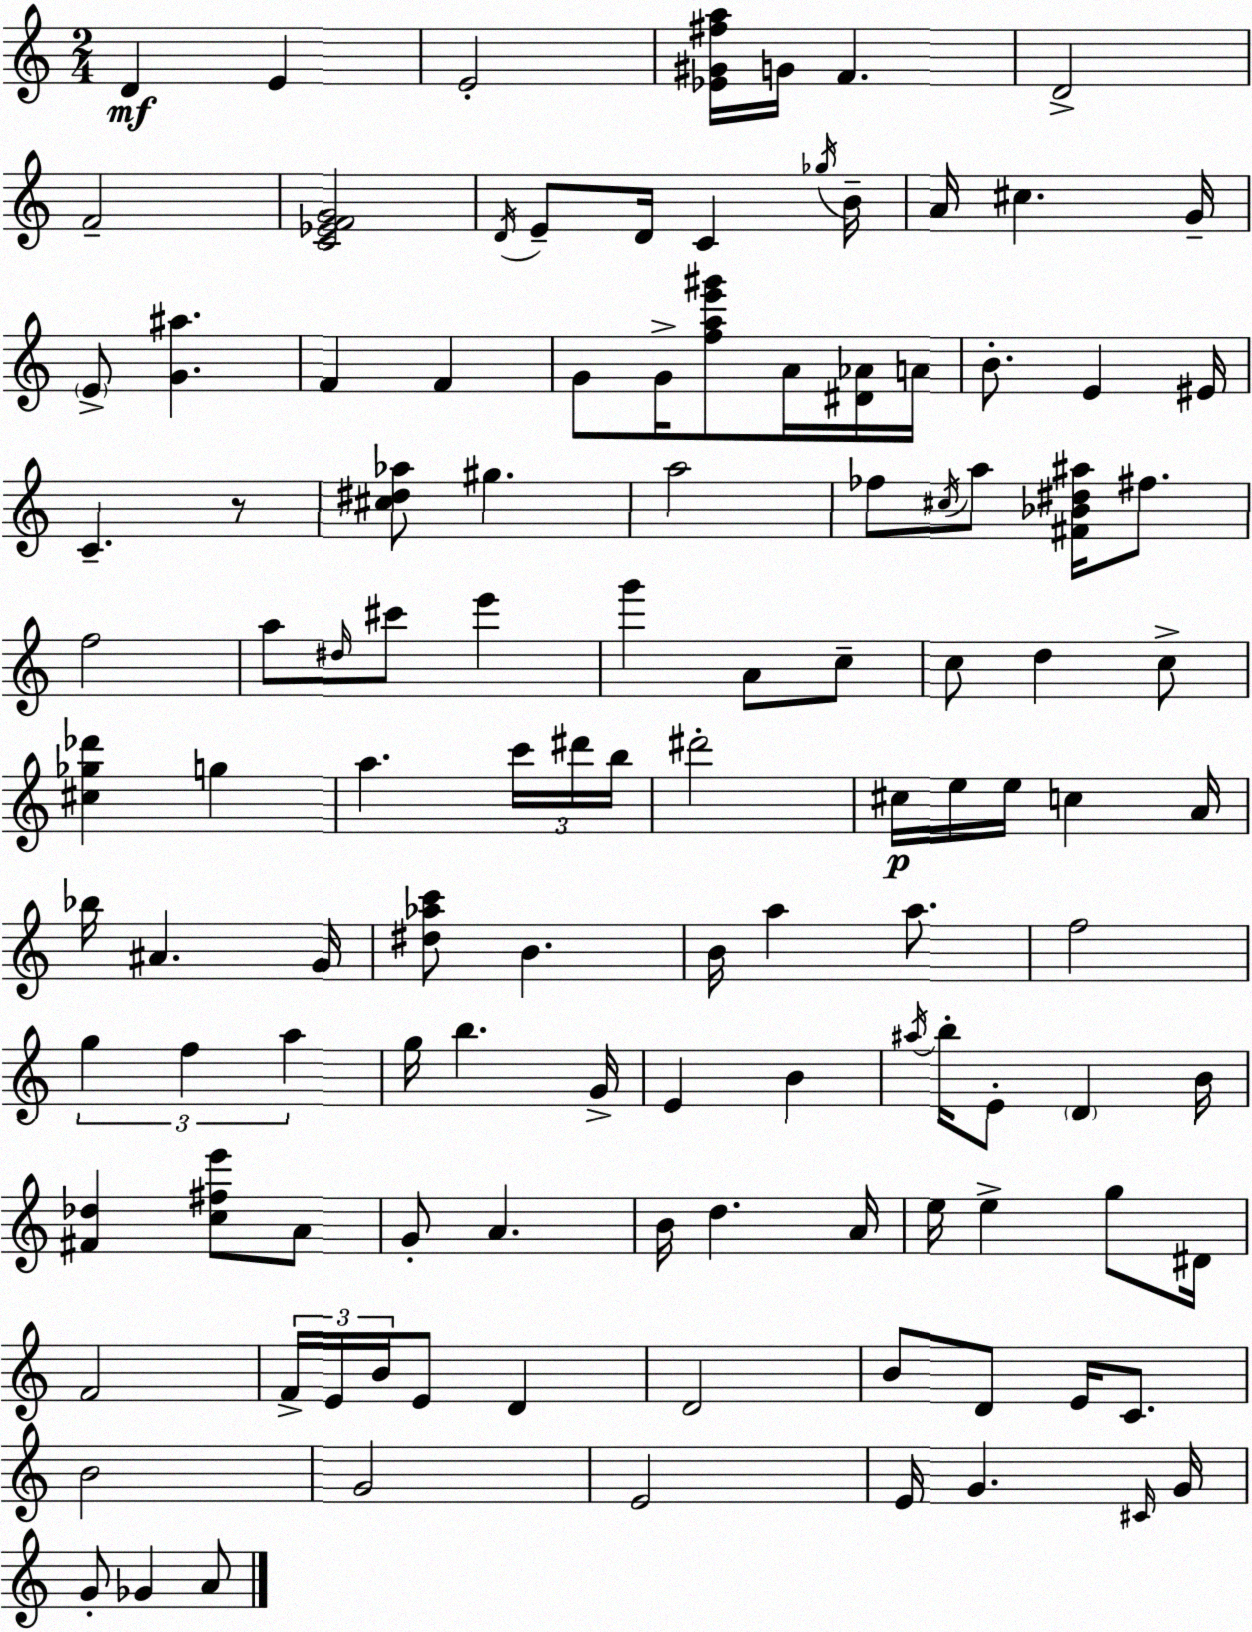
X:1
T:
M:2/4
L:1/8
K:Am
!mf!D2 E2 | .E4 | [_E^G^fa]/2 =G/2 =F3 | !accent!D4 |
!tenuto!F4 | [C_EFG]4 | {/D/2} !tenuto!E D/2 C2 {/_g/2} !tenuto!B/2 | A/2 ^c3 !tenuto!G/2 |
!accent!E [G^a]3 | F2 F2 | G !accent!G/2 [fae'^g'] A/2 [^D_A]/2 =A/2 | .B3/2 E2 ^E/2 |
!tenuto!C3 z | [^c^d_a] ^g3 | a4 | _f {/^c/2} a [^F_B^d^a]/2 ^f3/2 |
f4 | a {^d/2} ^c' e'2 | g'2 A !tenuto!c | c d2 !accent!c |
[^c_g_d']2 =g2 | a3 (3c'/2 ^d'/2 b/2 | .^d'4 | !p!^c/2 e/2 e/2 =c2 A/2 |
_b/2 ^A3 G/2 | [^d_ac'] B3 | B/2 a2 a3/2 | f4 |
(3g2 f2 a2 | g/2 b3 !accent!G/2 | E2 B2 | {/^a/2} .b/2 .E D2 B/2 |
[^F_d]2 [c^fe'] A | .G A3 | B/2 d3 A/2 | e/2 !accent!e2 g ^D/2 |
F4 | (3!accent!F/2 E/2 B/2 E D2 | D4 | B D E/2 C3/2 |
B4 | G4 | E4 | E/2 G3 {^C/2} G/2 |
.G _G2 A |]